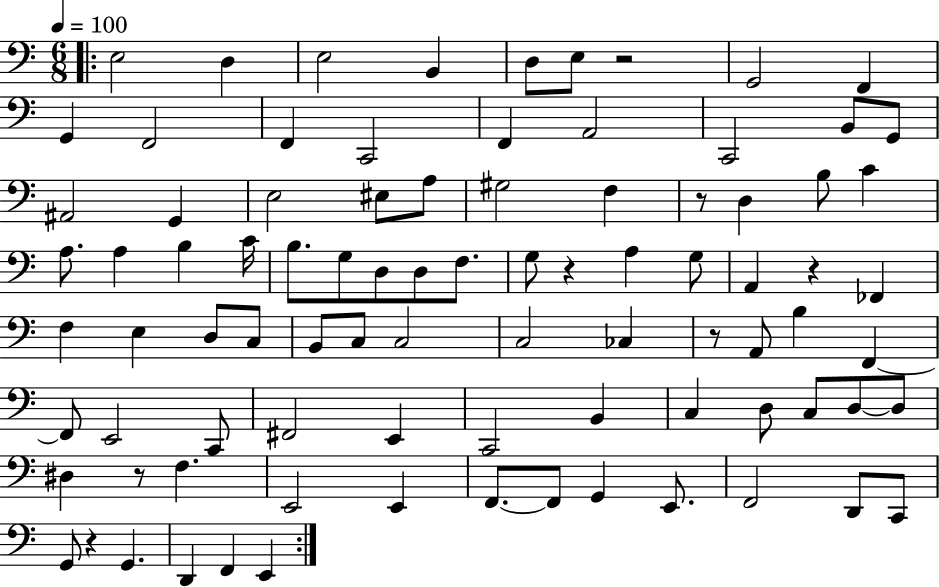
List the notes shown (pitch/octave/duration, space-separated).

E3/h D3/q E3/h B2/q D3/e E3/e R/h G2/h F2/q G2/q F2/h F2/q C2/h F2/q A2/h C2/h B2/e G2/e A#2/h G2/q E3/h E#3/e A3/e G#3/h F3/q R/e D3/q B3/e C4/q A3/e. A3/q B3/q C4/s B3/e. G3/e D3/e D3/e F3/e. G3/e R/q A3/q G3/e A2/q R/q Fb2/q F3/q E3/q D3/e C3/e B2/e C3/e C3/h C3/h Cb3/q R/e A2/e B3/q F2/q F2/e E2/h C2/e F#2/h E2/q C2/h B2/q C3/q D3/e C3/e D3/e D3/e D#3/q R/e F3/q. E2/h E2/q F2/e. F2/e G2/q E2/e. F2/h D2/e C2/e G2/e R/q G2/q. D2/q F2/q E2/q